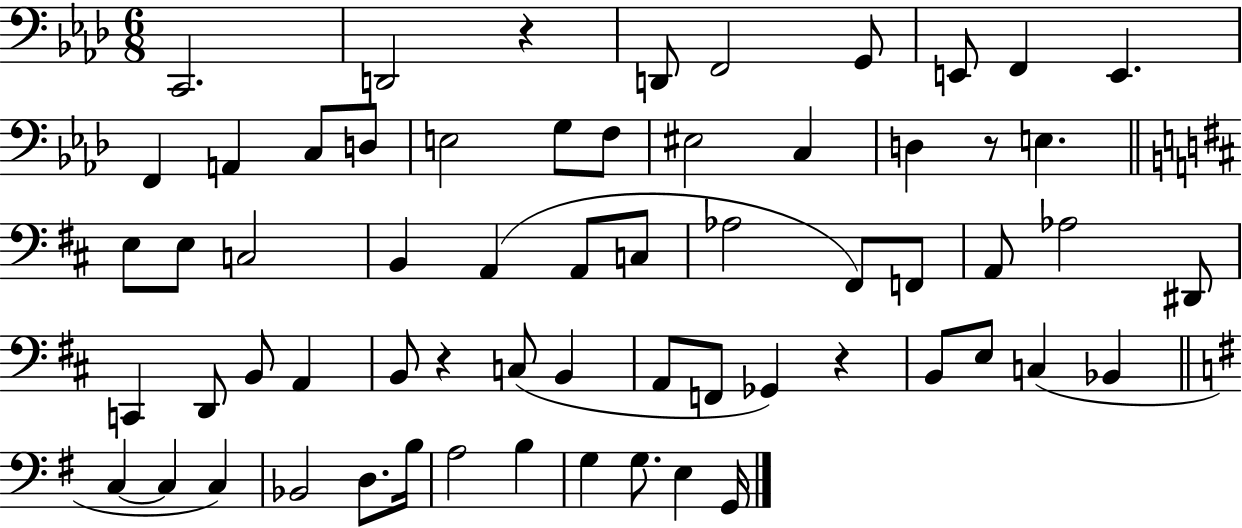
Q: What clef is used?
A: bass